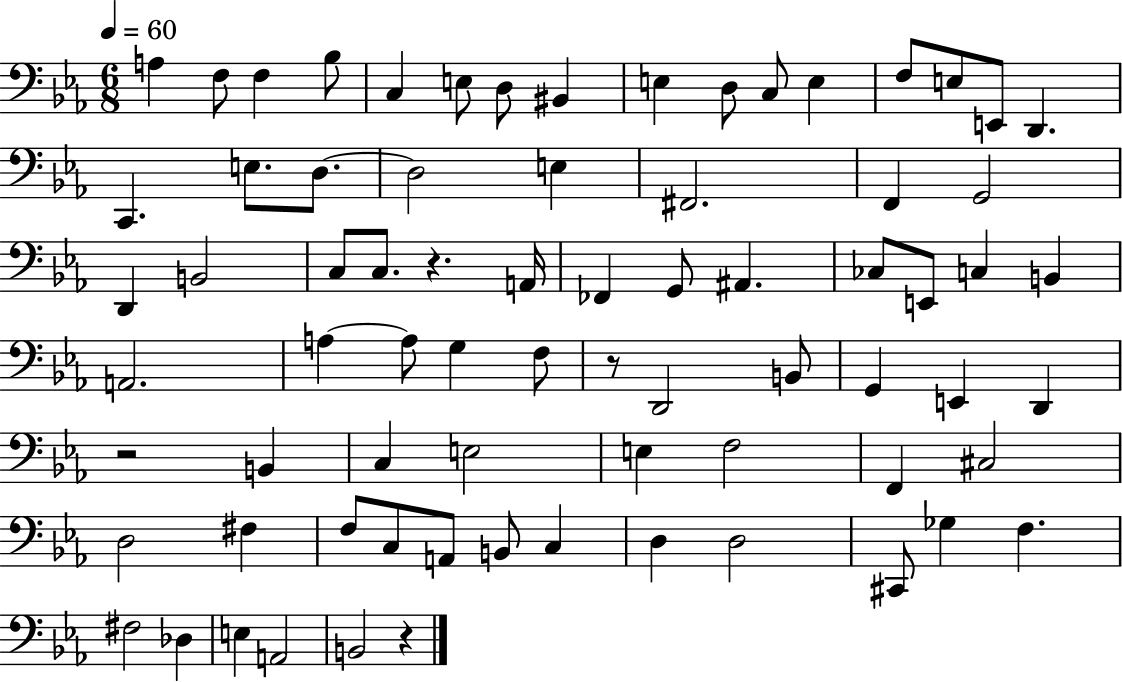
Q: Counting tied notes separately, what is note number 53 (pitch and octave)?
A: C#3